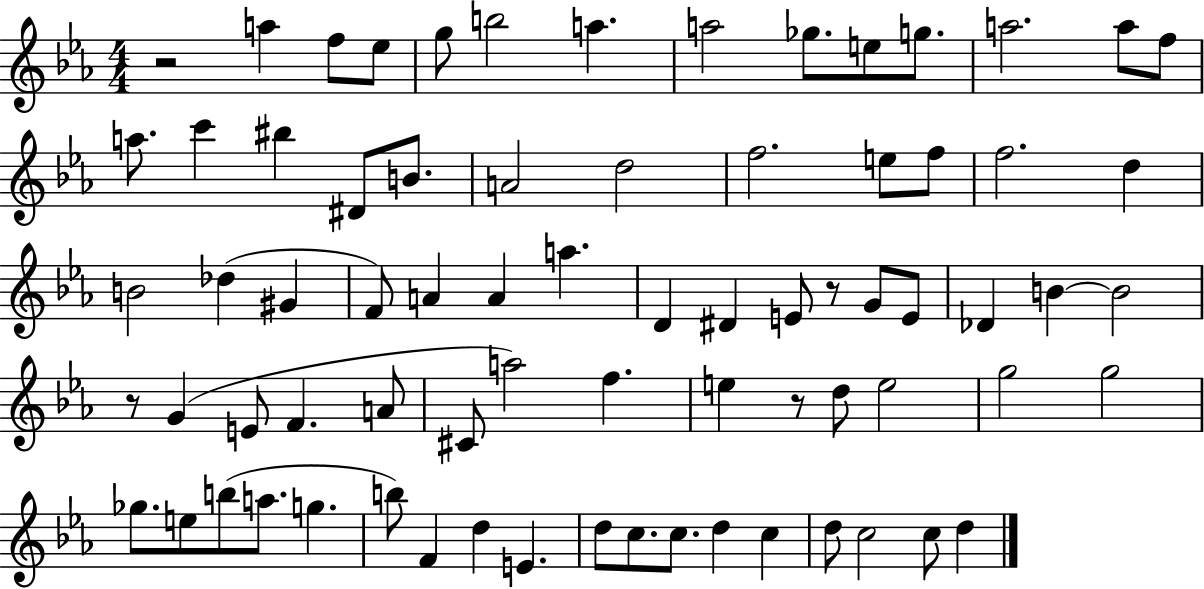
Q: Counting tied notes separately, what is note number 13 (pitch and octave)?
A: F5